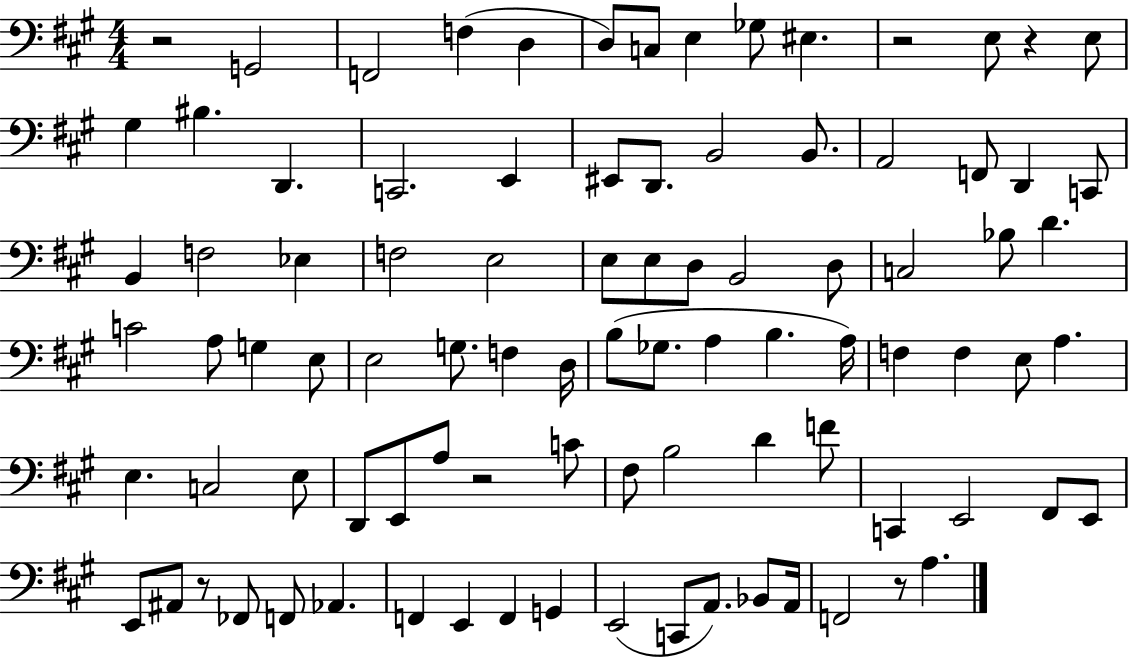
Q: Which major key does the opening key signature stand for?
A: A major